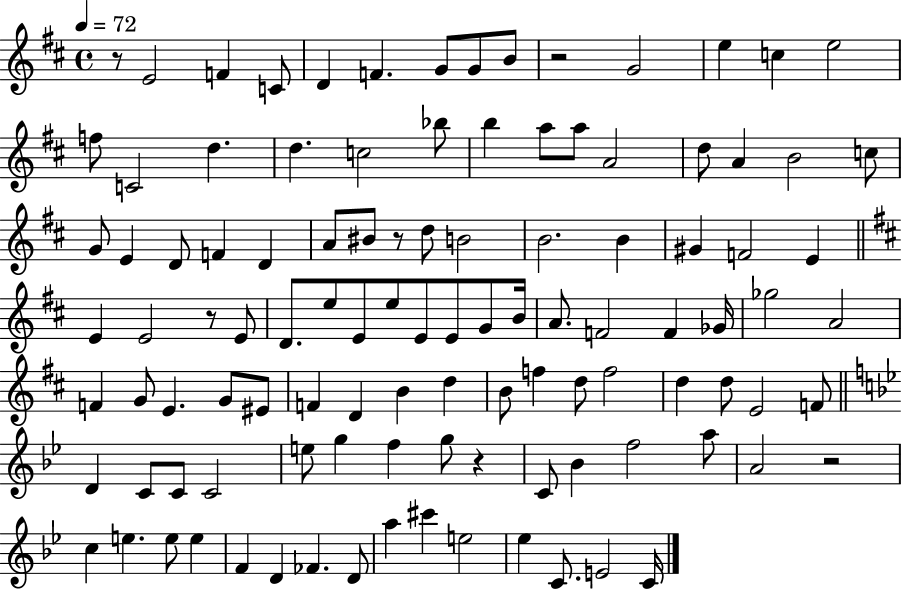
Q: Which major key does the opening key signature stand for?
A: D major